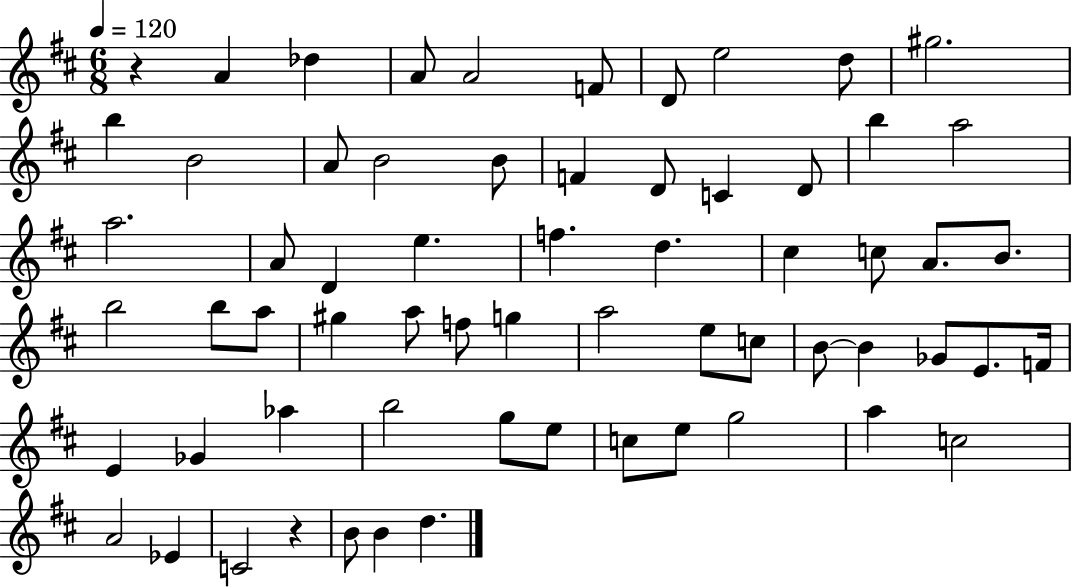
{
  \clef treble
  \numericTimeSignature
  \time 6/8
  \key d \major
  \tempo 4 = 120
  r4 a'4 des''4 | a'8 a'2 f'8 | d'8 e''2 d''8 | gis''2. | \break b''4 b'2 | a'8 b'2 b'8 | f'4 d'8 c'4 d'8 | b''4 a''2 | \break a''2. | a'8 d'4 e''4. | f''4. d''4. | cis''4 c''8 a'8. b'8. | \break b''2 b''8 a''8 | gis''4 a''8 f''8 g''4 | a''2 e''8 c''8 | b'8~ b'4 ges'8 e'8. f'16 | \break e'4 ges'4 aes''4 | b''2 g''8 e''8 | c''8 e''8 g''2 | a''4 c''2 | \break a'2 ees'4 | c'2 r4 | b'8 b'4 d''4. | \bar "|."
}